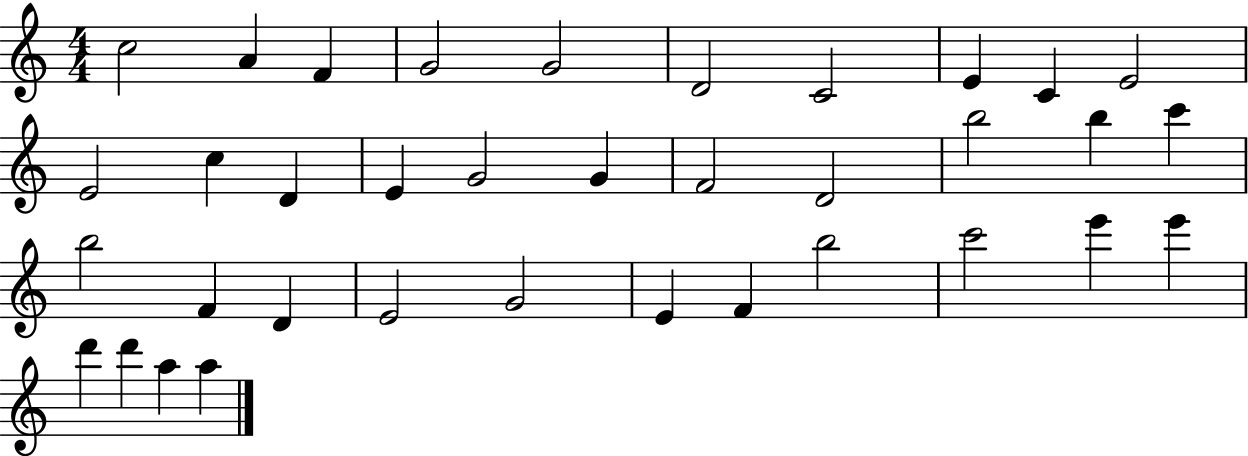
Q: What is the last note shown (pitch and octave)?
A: A5